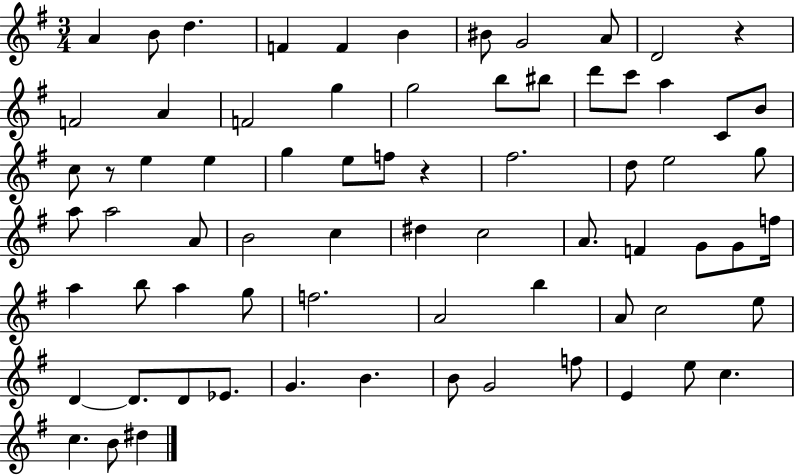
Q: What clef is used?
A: treble